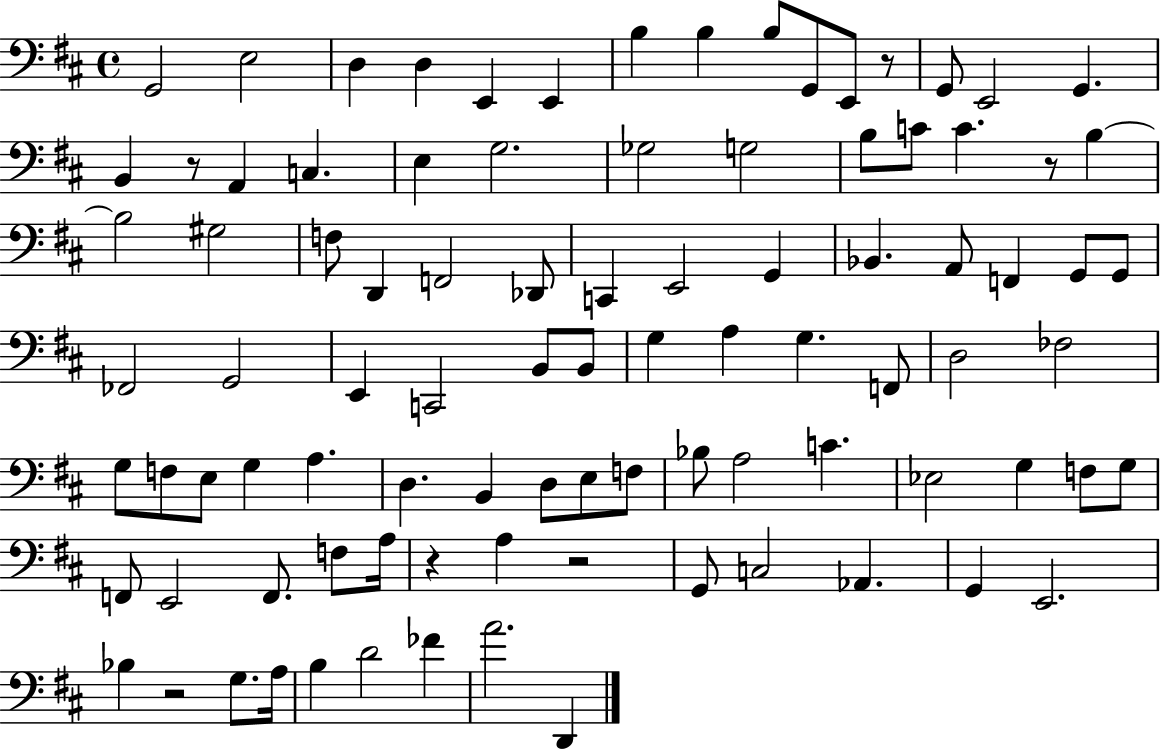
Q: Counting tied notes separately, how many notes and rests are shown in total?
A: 93